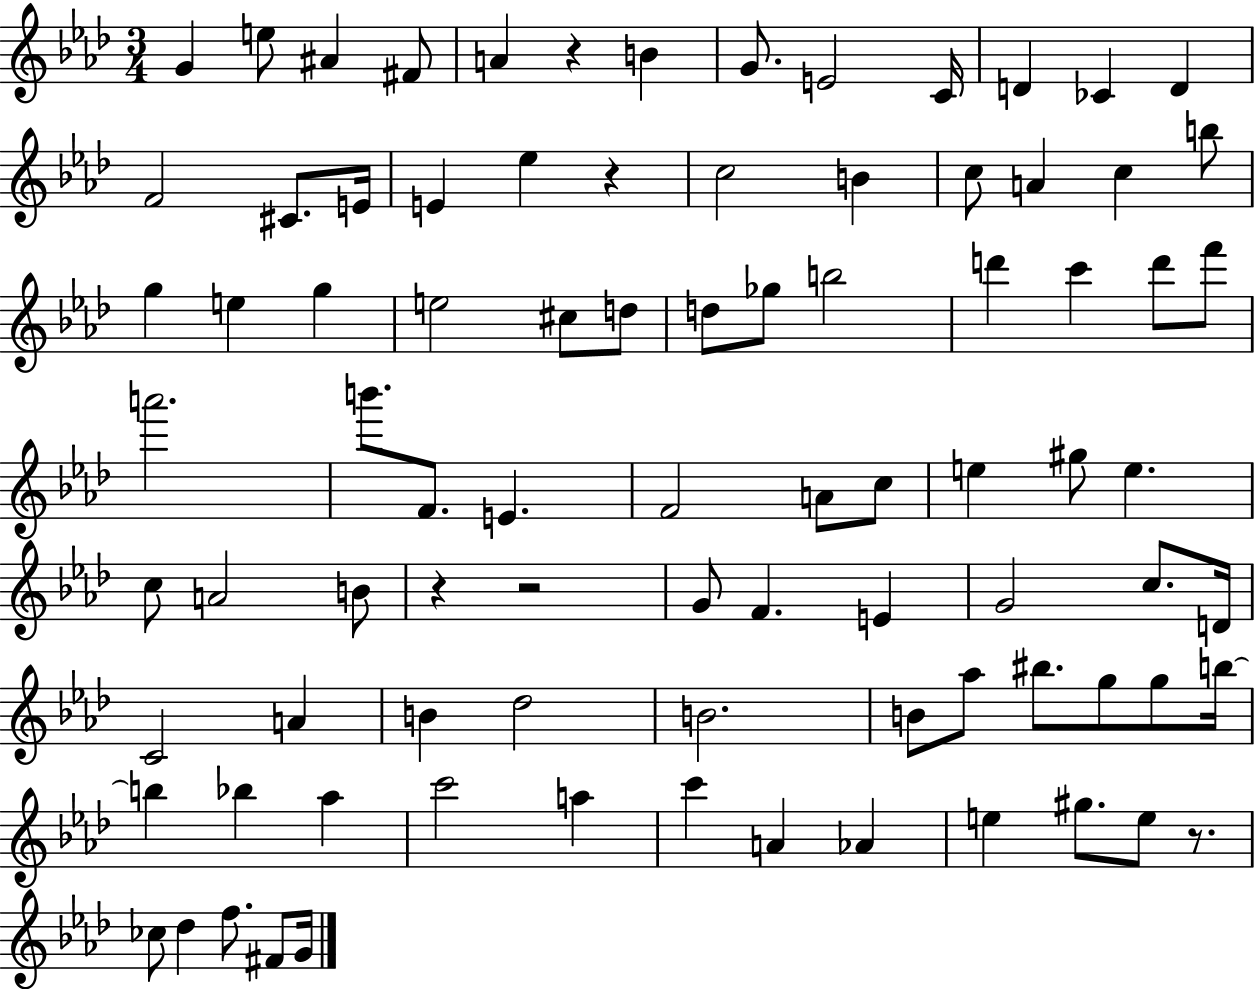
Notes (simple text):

G4/q E5/e A#4/q F#4/e A4/q R/q B4/q G4/e. E4/h C4/s D4/q Cb4/q D4/q F4/h C#4/e. E4/s E4/q Eb5/q R/q C5/h B4/q C5/e A4/q C5/q B5/e G5/q E5/q G5/q E5/h C#5/e D5/e D5/e Gb5/e B5/h D6/q C6/q D6/e F6/e A6/h. B6/e. F4/e. E4/q. F4/h A4/e C5/e E5/q G#5/e E5/q. C5/e A4/h B4/e R/q R/h G4/e F4/q. E4/q G4/h C5/e. D4/s C4/h A4/q B4/q Db5/h B4/h. B4/e Ab5/e B#5/e. G5/e G5/e B5/s B5/q Bb5/q Ab5/q C6/h A5/q C6/q A4/q Ab4/q E5/q G#5/e. E5/e R/e. Cb5/e Db5/q F5/e. F#4/e G4/s